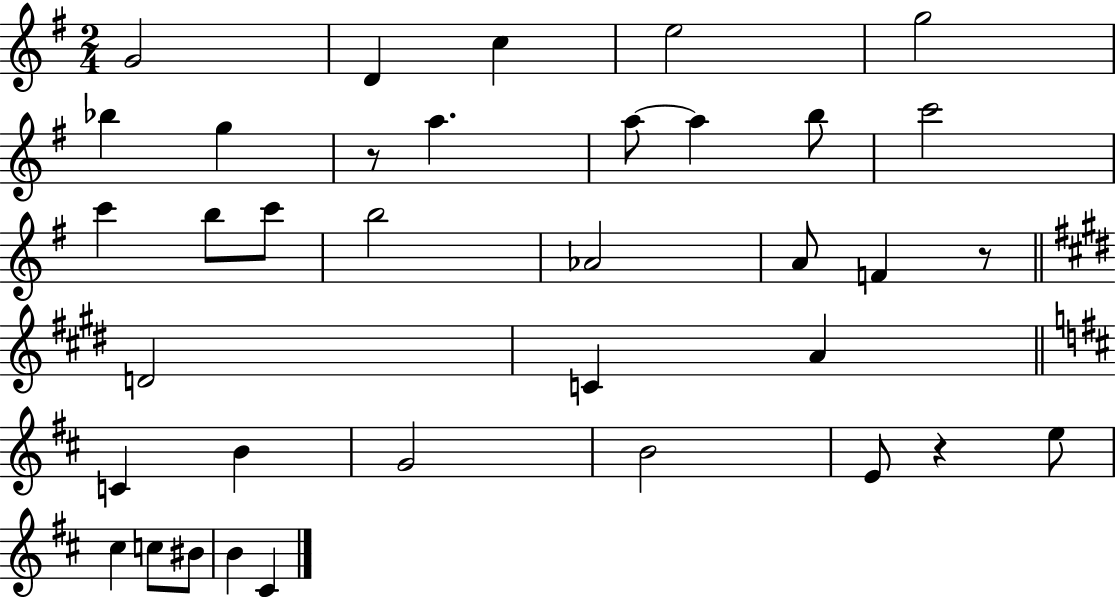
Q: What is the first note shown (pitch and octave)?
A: G4